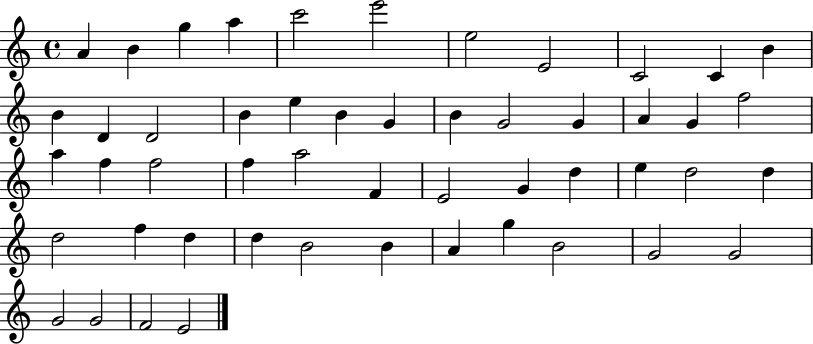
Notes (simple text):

A4/q B4/q G5/q A5/q C6/h E6/h E5/h E4/h C4/h C4/q B4/q B4/q D4/q D4/h B4/q E5/q B4/q G4/q B4/q G4/h G4/q A4/q G4/q F5/h A5/q F5/q F5/h F5/q A5/h F4/q E4/h G4/q D5/q E5/q D5/h D5/q D5/h F5/q D5/q D5/q B4/h B4/q A4/q G5/q B4/h G4/h G4/h G4/h G4/h F4/h E4/h